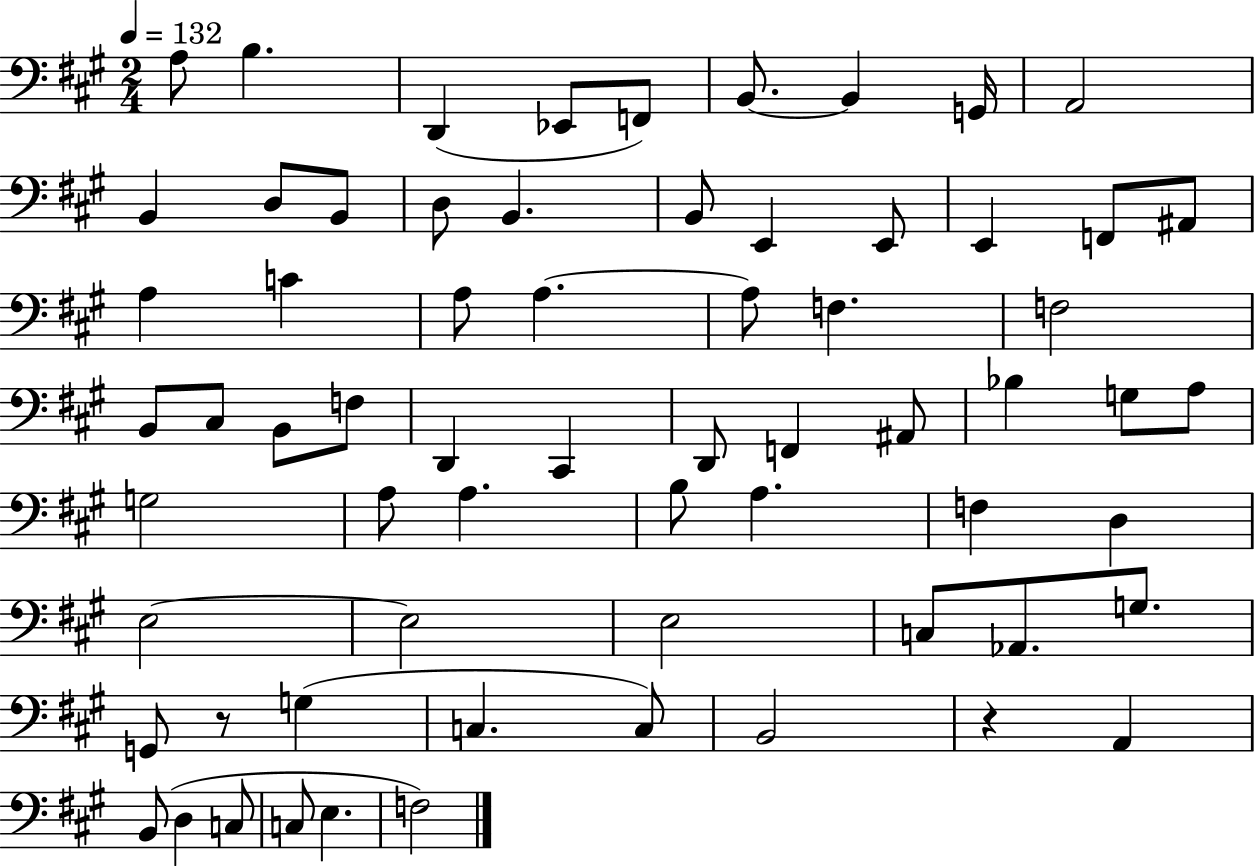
{
  \clef bass
  \numericTimeSignature
  \time 2/4
  \key a \major
  \tempo 4 = 132
  a8 b4. | d,4( ees,8 f,8) | b,8.~ b,4 g,16 | a,2 | \break b,4 d8 b,8 | d8 b,4. | b,8 e,4 e,8 | e,4 f,8 ais,8 | \break a4 c'4 | a8 a4.~ | a8 f4. | f2 | \break b,8 cis8 b,8 f8 | d,4 cis,4 | d,8 f,4 ais,8 | bes4 g8 a8 | \break g2 | a8 a4. | b8 a4. | f4 d4 | \break e2~ | e2 | e2 | c8 aes,8. g8. | \break g,8 r8 g4( | c4. c8) | b,2 | r4 a,4 | \break b,8( d4 c8 | c8 e4. | f2) | \bar "|."
}